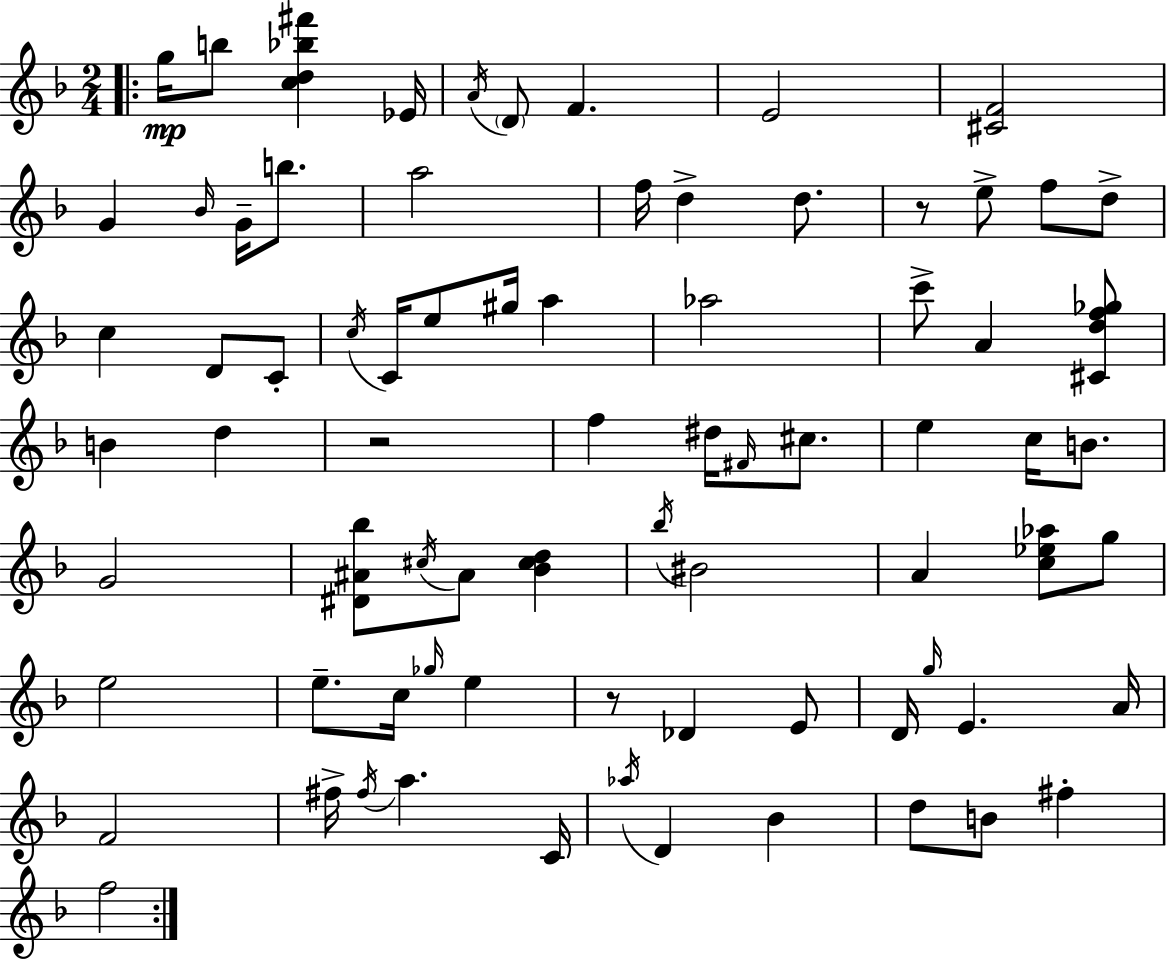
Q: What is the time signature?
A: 2/4